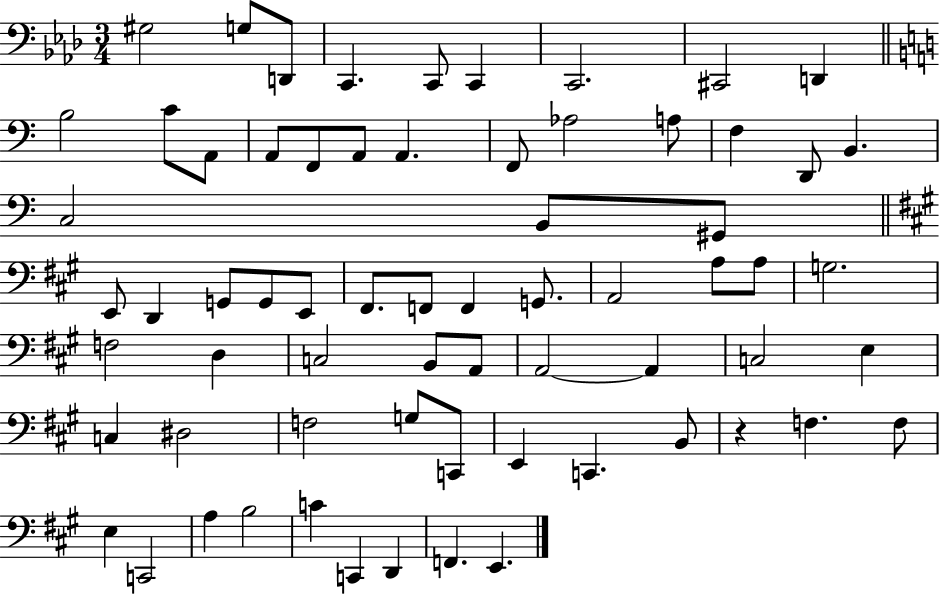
{
  \clef bass
  \numericTimeSignature
  \time 3/4
  \key aes \major
  gis2 g8 d,8 | c,4. c,8 c,4 | c,2. | cis,2 d,4 | \break \bar "||" \break \key c \major b2 c'8 a,8 | a,8 f,8 a,8 a,4. | f,8 aes2 a8 | f4 d,8 b,4. | \break c2 b,8 gis,8 | \bar "||" \break \key a \major e,8 d,4 g,8 g,8 e,8 | fis,8. f,8 f,4 g,8. | a,2 a8 a8 | g2. | \break f2 d4 | c2 b,8 a,8 | a,2~ a,4 | c2 e4 | \break c4 dis2 | f2 g8 c,8 | e,4 c,4. b,8 | r4 f4. f8 | \break e4 c,2 | a4 b2 | c'4 c,4 d,4 | f,4. e,4. | \break \bar "|."
}